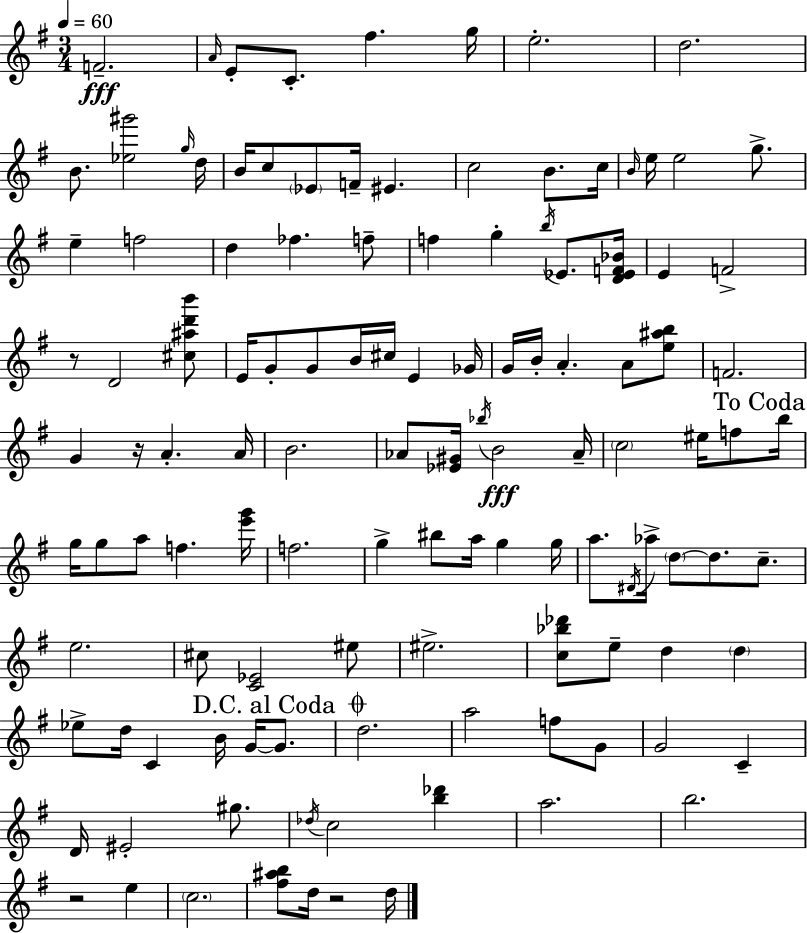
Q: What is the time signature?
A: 3/4